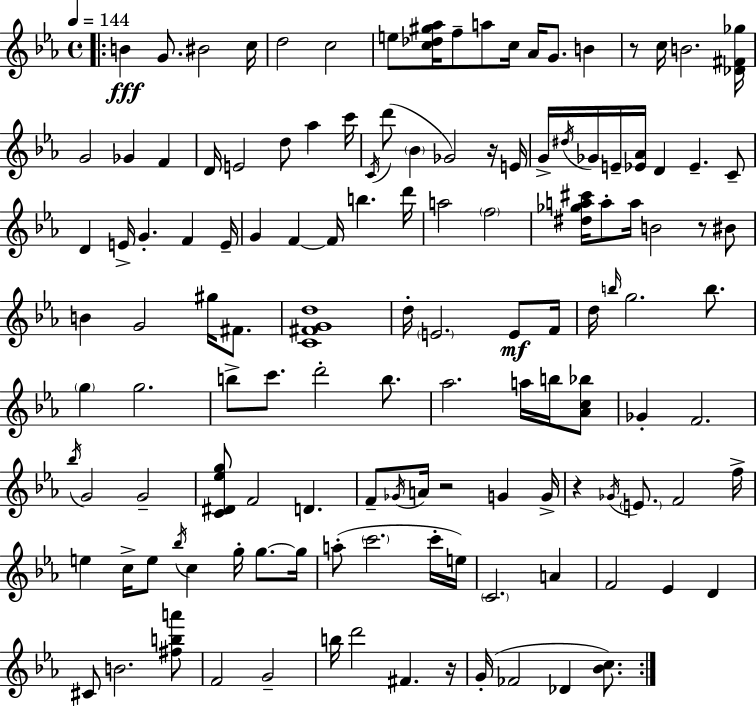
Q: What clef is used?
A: treble